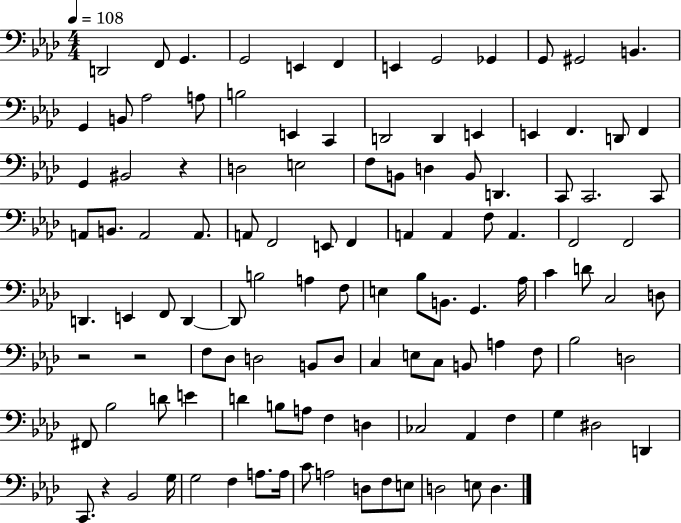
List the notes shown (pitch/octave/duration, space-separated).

D2/h F2/e G2/q. G2/h E2/q F2/q E2/q G2/h Gb2/q G2/e G#2/h B2/q. G2/q B2/e Ab3/h A3/e B3/h E2/q C2/q D2/h D2/q E2/q E2/q F2/q. D2/e F2/q G2/q B#2/h R/q D3/h E3/h F3/e B2/e D3/q B2/e D2/q. C2/e C2/h. C2/e A2/e B2/e. A2/h A2/e. A2/e F2/h E2/e F2/q A2/q A2/q F3/e A2/q. F2/h F2/h D2/q. E2/q F2/e D2/q D2/e B3/h A3/q F3/e E3/q Bb3/e B2/e. G2/q. Ab3/s C4/q D4/e C3/h D3/e R/h R/h F3/e Db3/e D3/h B2/e D3/e C3/q E3/e C3/e B2/e A3/q F3/e Bb3/h D3/h F#2/e Bb3/h D4/e E4/q D4/q B3/e A3/e F3/q D3/q Cb3/h Ab2/q F3/q G3/q D#3/h D2/q C2/e. R/q Bb2/h G3/s G3/h F3/q A3/e. A3/s C4/e A3/h D3/e F3/e E3/e D3/h E3/e D3/q.